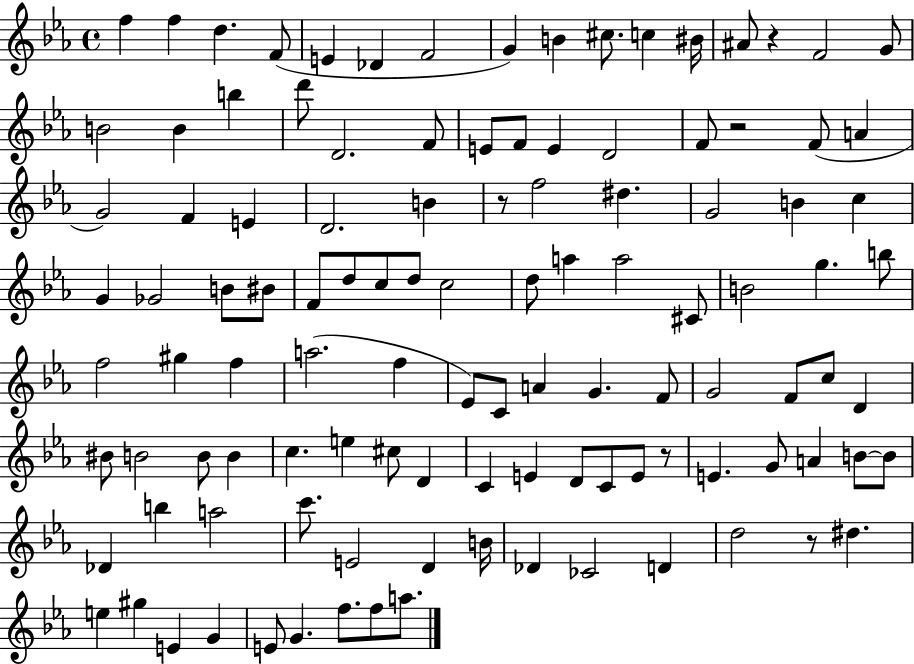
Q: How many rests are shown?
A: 5